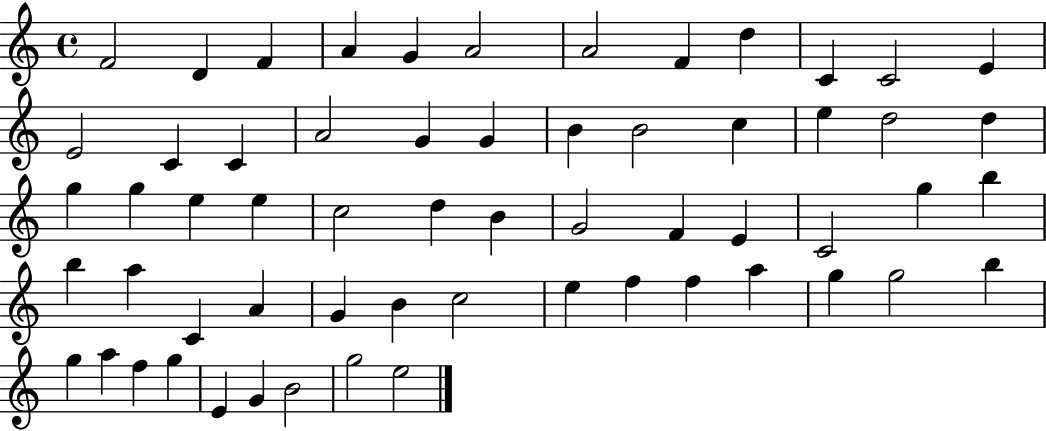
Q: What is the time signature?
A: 4/4